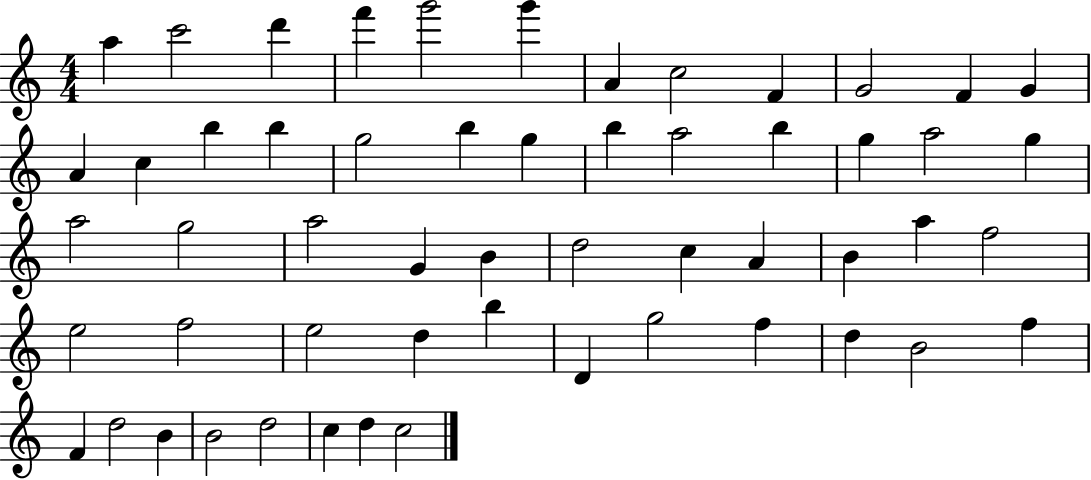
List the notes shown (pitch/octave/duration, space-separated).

A5/q C6/h D6/q F6/q G6/h G6/q A4/q C5/h F4/q G4/h F4/q G4/q A4/q C5/q B5/q B5/q G5/h B5/q G5/q B5/q A5/h B5/q G5/q A5/h G5/q A5/h G5/h A5/h G4/q B4/q D5/h C5/q A4/q B4/q A5/q F5/h E5/h F5/h E5/h D5/q B5/q D4/q G5/h F5/q D5/q B4/h F5/q F4/q D5/h B4/q B4/h D5/h C5/q D5/q C5/h